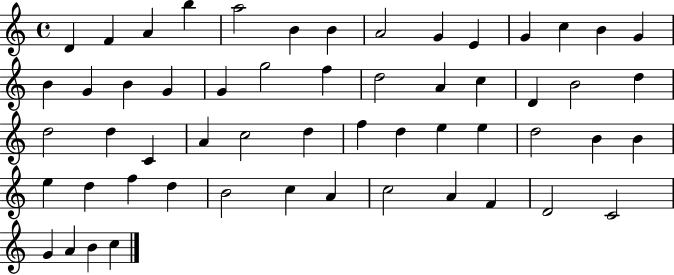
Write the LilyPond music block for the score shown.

{
  \clef treble
  \time 4/4
  \defaultTimeSignature
  \key c \major
  d'4 f'4 a'4 b''4 | a''2 b'4 b'4 | a'2 g'4 e'4 | g'4 c''4 b'4 g'4 | \break b'4 g'4 b'4 g'4 | g'4 g''2 f''4 | d''2 a'4 c''4 | d'4 b'2 d''4 | \break d''2 d''4 c'4 | a'4 c''2 d''4 | f''4 d''4 e''4 e''4 | d''2 b'4 b'4 | \break e''4 d''4 f''4 d''4 | b'2 c''4 a'4 | c''2 a'4 f'4 | d'2 c'2 | \break g'4 a'4 b'4 c''4 | \bar "|."
}